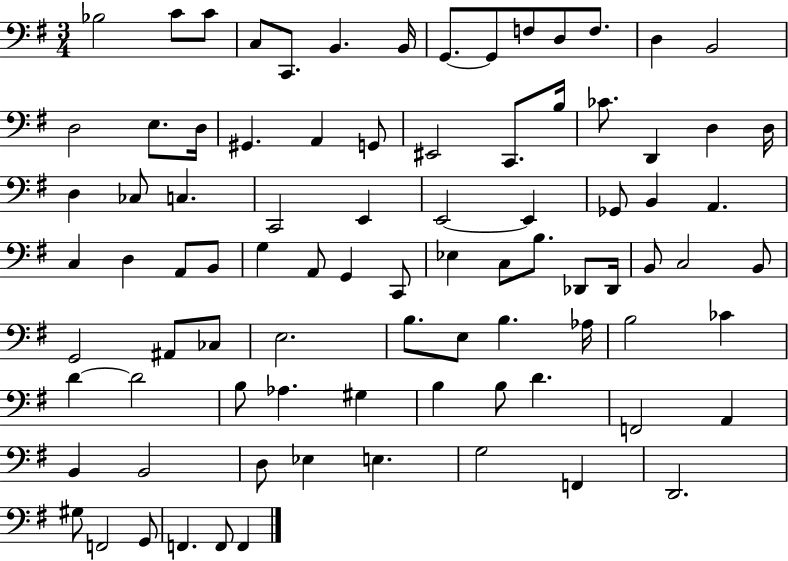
{
  \clef bass
  \numericTimeSignature
  \time 3/4
  \key g \major
  bes2 c'8 c'8 | c8 c,8. b,4. b,16 | g,8.~ g,8 f8 d8 f8. | d4 b,2 | \break d2 e8. d16 | gis,4. a,4 g,8 | eis,2 c,8. b16 | ces'8. d,4 d4 d16 | \break d4 ces8 c4. | c,2 e,4 | e,2~ e,4 | ges,8 b,4 a,4. | \break c4 d4 a,8 b,8 | g4 a,8 g,4 c,8 | ees4 c8 b8. des,8 des,16 | b,8 c2 b,8 | \break g,2 ais,8 ces8 | e2. | b8. e8 b4. aes16 | b2 ces'4 | \break d'4~ d'2 | b8 aes4. gis4 | b4 b8 d'4. | f,2 a,4 | \break b,4 b,2 | d8 ees4 e4. | g2 f,4 | d,2. | \break gis8 f,2 g,8 | f,4. f,8 f,4 | \bar "|."
}